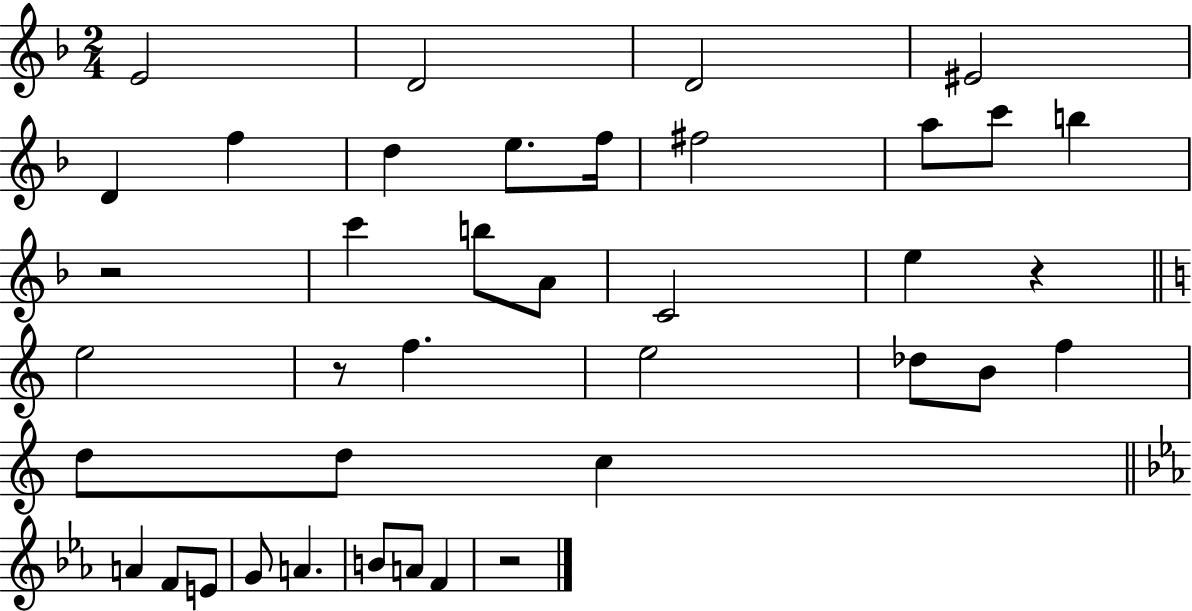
{
  \clef treble
  \numericTimeSignature
  \time 2/4
  \key f \major
  e'2 | d'2 | d'2 | eis'2 | \break d'4 f''4 | d''4 e''8. f''16 | fis''2 | a''8 c'''8 b''4 | \break r2 | c'''4 b''8 a'8 | c'2 | e''4 r4 | \break \bar "||" \break \key c \major e''2 | r8 f''4. | e''2 | des''8 b'8 f''4 | \break d''8 d''8 c''4 | \bar "||" \break \key c \minor a'4 f'8 e'8 | g'8 a'4. | b'8 a'8 f'4 | r2 | \break \bar "|."
}